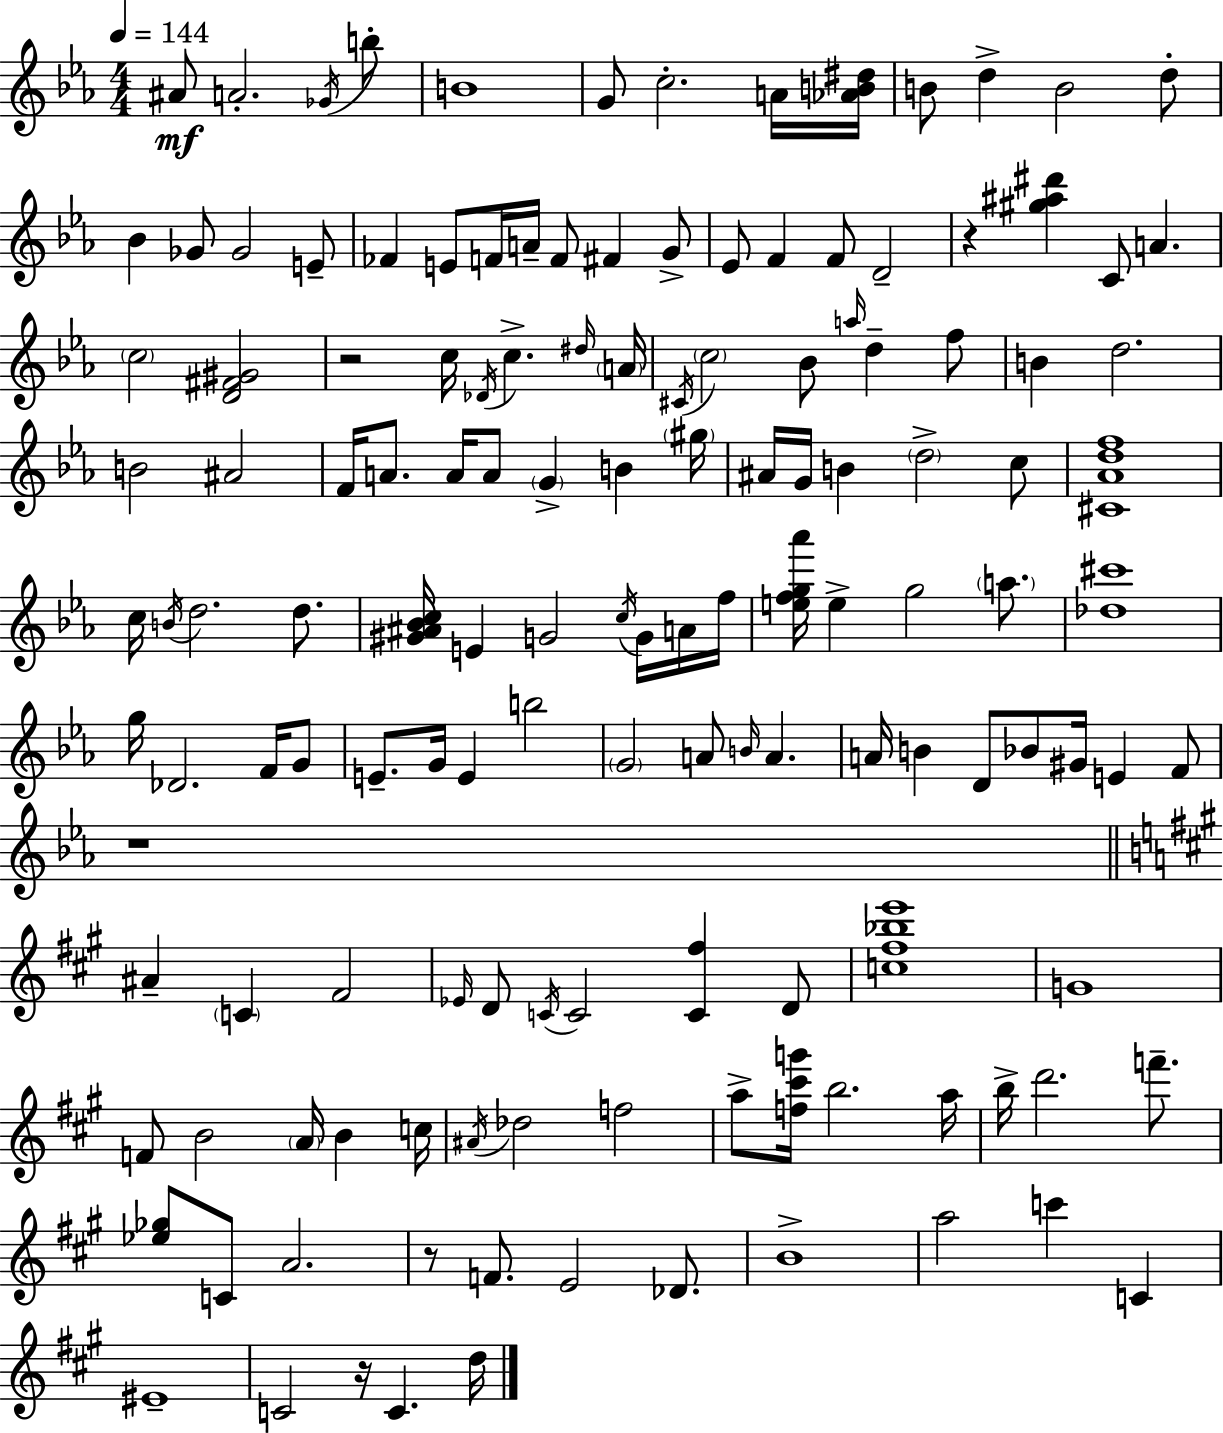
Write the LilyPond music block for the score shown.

{
  \clef treble
  \numericTimeSignature
  \time 4/4
  \key c \minor
  \tempo 4 = 144
  ais'8\mf a'2.-. \acciaccatura { ges'16 } b''8-. | b'1 | g'8 c''2.-. a'16 <aes' b' dis''>16 | b'8 d''4-> b'2 d''8-. | \break bes'4 ges'8 ges'2 e'8-- | fes'4 e'8 f'16 a'16-- f'8 fis'4 g'8-> | ees'8 f'4 f'8 d'2-- | r4 <gis'' ais'' dis'''>4 c'8 a'4. | \break \parenthesize c''2 <d' fis' gis'>2 | r2 c''16 \acciaccatura { des'16 } c''4.-> \grace { dis''16 } \parenthesize a'16 | \acciaccatura { cis'16 } \parenthesize c''2 bes'8 \grace { a''16 } d''4-- f''8 | b'4 d''2. | \break b'2 ais'2 | f'16 a'8. a'16 a'8 \parenthesize g'4-> b'4 \parenthesize gis''16 | ais'16 g'16 b'4 \parenthesize d''2-> c''8 | <cis' aes' d'' f''>1 | \break c''16 \acciaccatura { b'16 } d''2. d''8. | <gis' ais' bes' c''>16 e'4 g'2 \acciaccatura { c''16 } g'16 a'16 f''16 | <e'' f'' g'' aes'''>16 e''4-> g''2 \parenthesize a''8. | <des'' cis'''>1 | \break g''16 des'2. f'16 g'8 | e'8.-- g'16 e'4 b''2 | \parenthesize g'2 a'8 \grace { b'16 } a'4. | a'16 b'4 d'8 bes'8 gis'16 e'4 f'8 | \break r1 | \bar "||" \break \key a \major ais'4-- \parenthesize c'4 fis'2 | \grace { ees'16 } d'8 \acciaccatura { c'16 } c'2 <c' fis''>4 d'8 | <c'' fis'' bes'' e'''>1 | g'1 | \break f'8 b'2 \parenthesize a'16 b'4 c''16 | \acciaccatura { ais'16 } des''2 f''2 | a''8-> <f'' cis''' g'''>16 b''2. a''16 | b''16-> d'''2. f'''8.-- | \break <ees'' ges''>8 c'8 a'2. | r8 f'8. e'2 des'8. | b'1-> | a''2 c'''4 c'4 | \break eis'1-- | c'2 r16 c'4. d''16 | \bar "|."
}